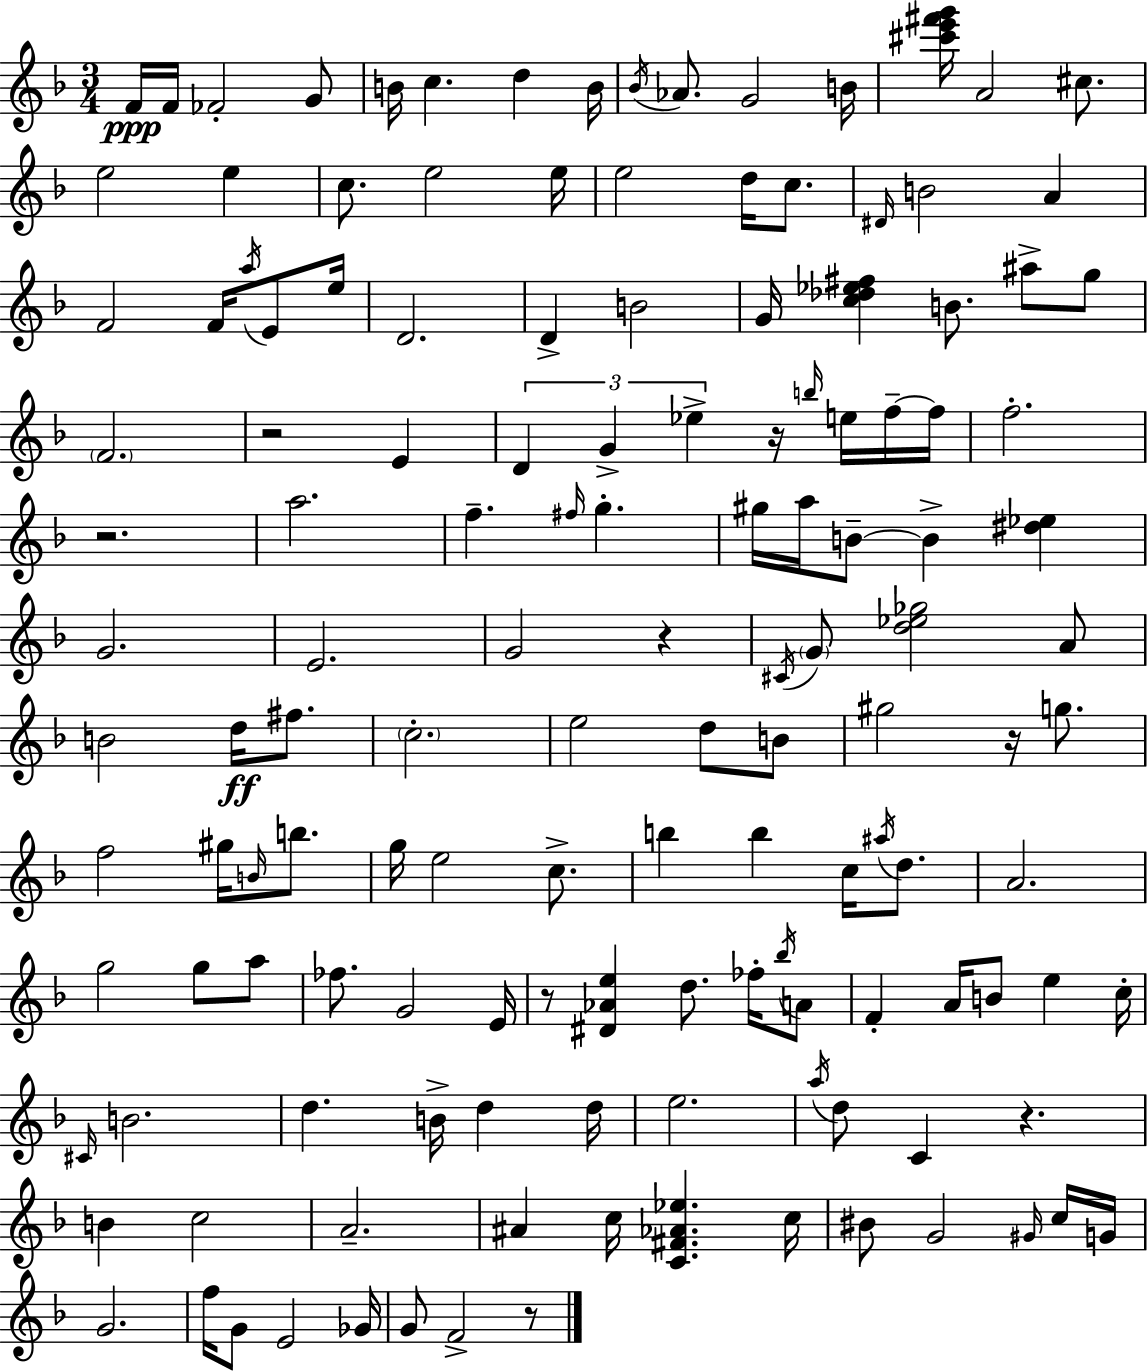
{
  \clef treble
  \numericTimeSignature
  \time 3/4
  \key d \minor
  f'16\ppp f'16 fes'2-. g'8 | b'16 c''4. d''4 b'16 | \acciaccatura { bes'16 } aes'8. g'2 b'16 | <cis''' e''' fis''' g'''>16 a'2 cis''8. | \break e''2 e''4 | c''8. e''2 e''16 | e''2 d''16 c''8. | \grace { dis'16 } b'2 a'4 | \break f'2 f'16 \acciaccatura { a''16 } e'8 e''16 | d'2. | d'4-> b'2 | g'16 <c'' des'' ees'' fis''>4 b'8. ais''8-> g''8 | \break \parenthesize f'2. | r2 e'4 | \tuplet 3/2 { d'4 g'4-> ees''4-> } r16 \grace { b''16 } e''16 f''16--~ f''16 | f''2.-. | \break r2. | a''2. | f''4.-- \grace { fis''16 } g''4.-. | gis''16 a''16 b'8--~ b'4-> <dis'' ees''>4 | \break g'2. | e'2. | g'2 r4 | \acciaccatura { cis'16 } \parenthesize g'8 <d'' ees'' ges''>2 a'8 | \break b'2 d''16\ff fis''8. | \parenthesize c''2.-. | e''2 d''8 b'8 | gis''2 r16 g''8. | \break f''2 gis''16 \grace { b'16 } b''8. | g''16 e''2 c''8.-> | b''4 b''4 c''16 \acciaccatura { ais''16 } d''8. | a'2. | \break g''2 g''8 a''8 | fes''8. g'2 e'16 | r8 <dis' aes' e''>4 d''8. fes''16-. \acciaccatura { bes''16 } a'8 | f'4-. a'16 b'8 e''4 c''16-. | \break \grace { cis'16 } b'2. | d''4. b'16-> d''4 d''16 | e''2. | \acciaccatura { a''16 } d''8 c'4 r4. | \break b'4 c''2 | a'2.-- | ais'4 c''16 <c' fis' aes' ees''>4. c''16 | bis'8 g'2 \grace { gis'16 } c''16 g'16 | \break g'2. | f''16 g'8 e'2 ges'16 | g'8 f'2-> r8 | \bar "|."
}